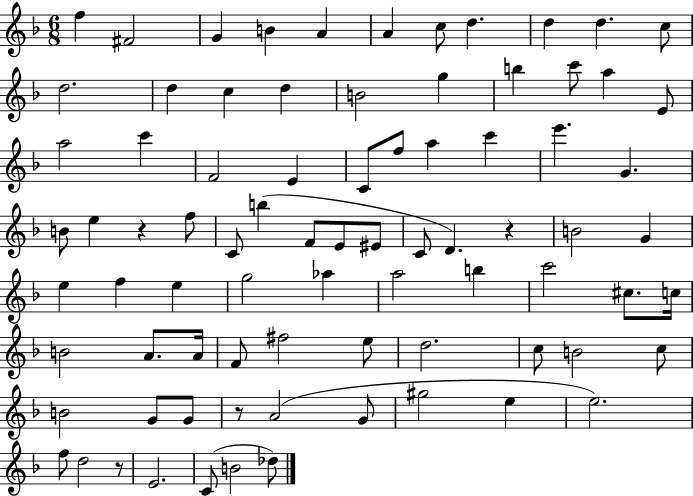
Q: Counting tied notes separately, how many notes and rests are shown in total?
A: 81